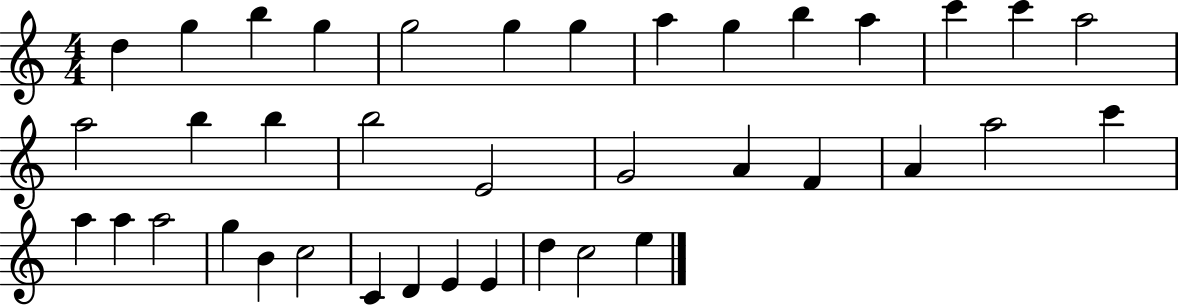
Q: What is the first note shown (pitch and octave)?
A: D5